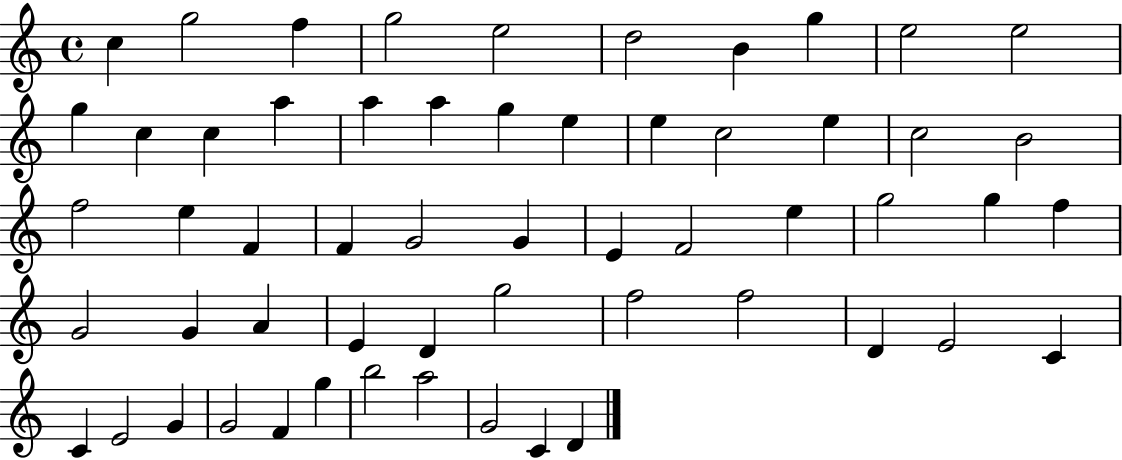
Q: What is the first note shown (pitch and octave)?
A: C5